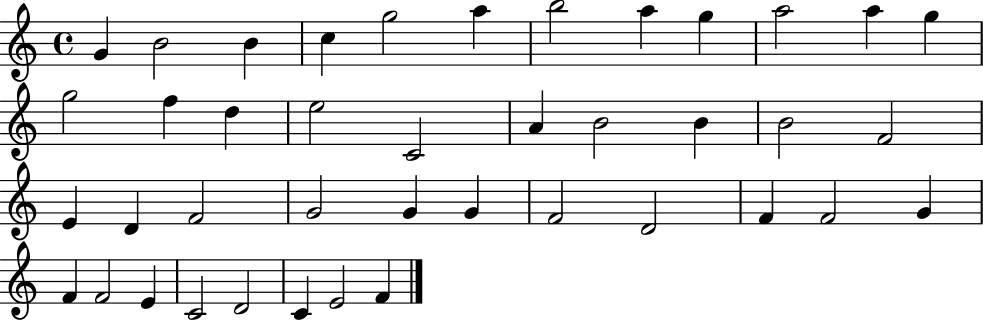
{
  \clef treble
  \time 4/4
  \defaultTimeSignature
  \key c \major
  g'4 b'2 b'4 | c''4 g''2 a''4 | b''2 a''4 g''4 | a''2 a''4 g''4 | \break g''2 f''4 d''4 | e''2 c'2 | a'4 b'2 b'4 | b'2 f'2 | \break e'4 d'4 f'2 | g'2 g'4 g'4 | f'2 d'2 | f'4 f'2 g'4 | \break f'4 f'2 e'4 | c'2 d'2 | c'4 e'2 f'4 | \bar "|."
}